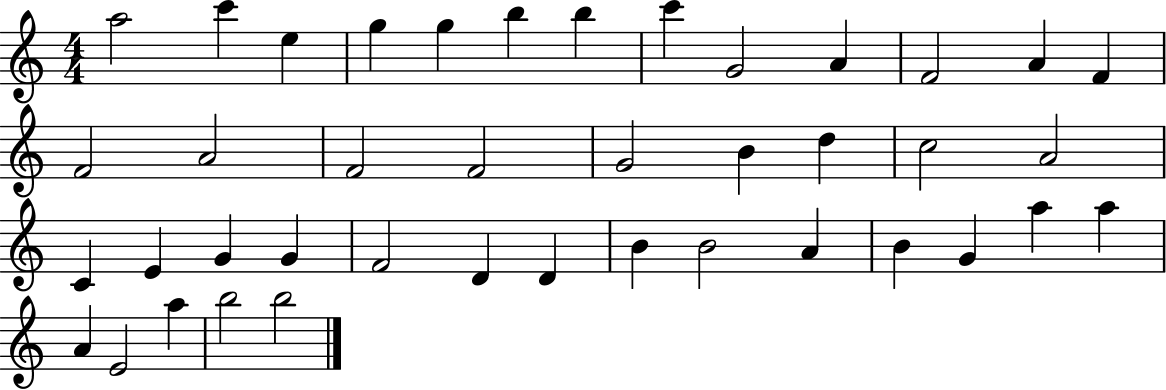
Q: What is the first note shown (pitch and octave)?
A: A5